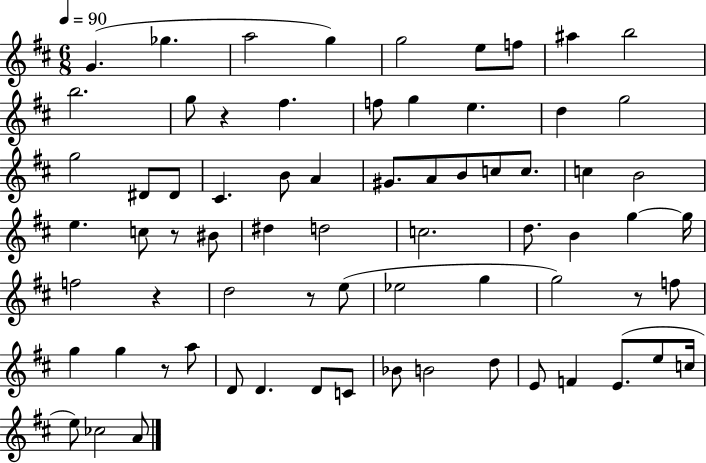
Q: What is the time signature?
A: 6/8